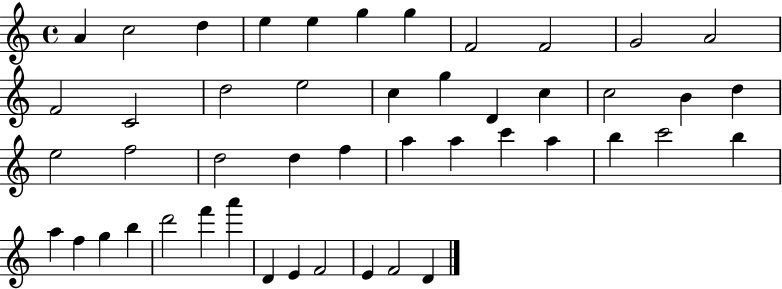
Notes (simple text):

A4/q C5/h D5/q E5/q E5/q G5/q G5/q F4/h F4/h G4/h A4/h F4/h C4/h D5/h E5/h C5/q G5/q D4/q C5/q C5/h B4/q D5/q E5/h F5/h D5/h D5/q F5/q A5/q A5/q C6/q A5/q B5/q C6/h B5/q A5/q F5/q G5/q B5/q D6/h F6/q A6/q D4/q E4/q F4/h E4/q F4/h D4/q